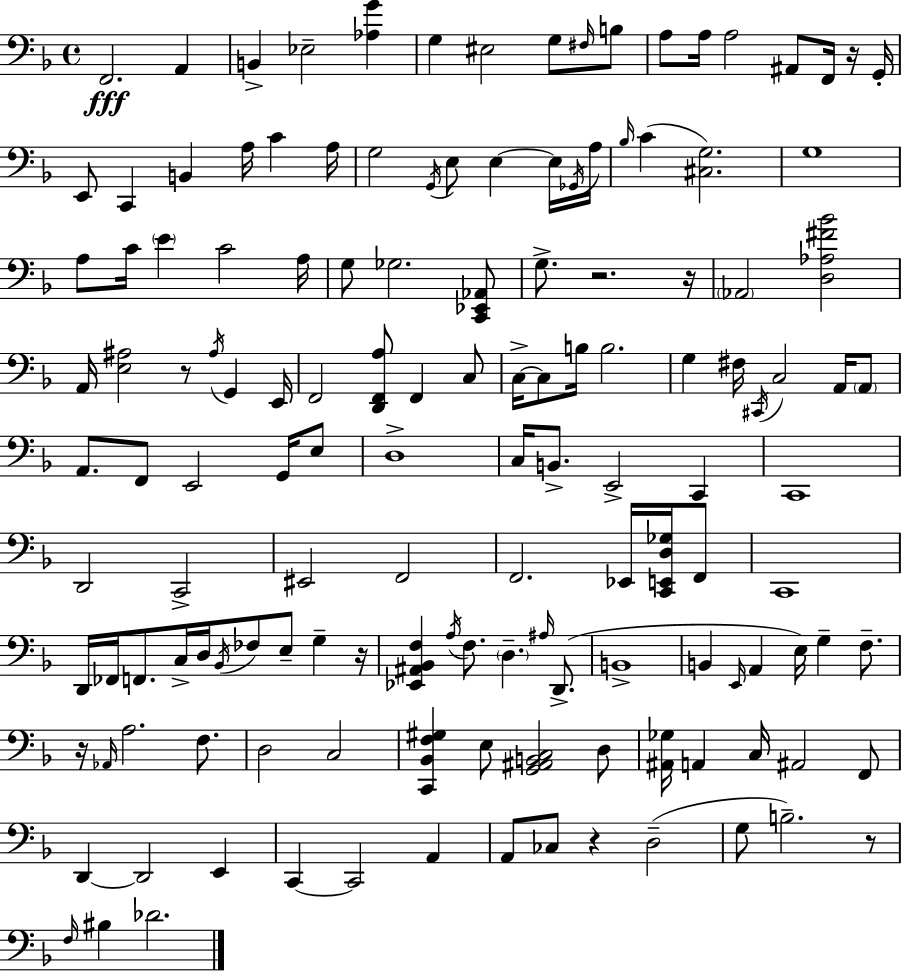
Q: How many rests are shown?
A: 8